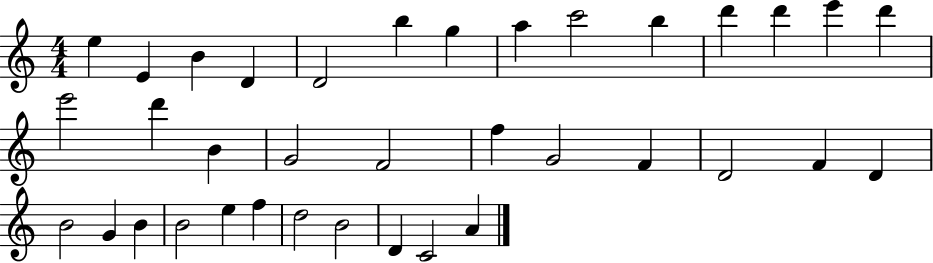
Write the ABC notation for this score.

X:1
T:
M:4/4
L:1/8
K:C
e2 E2 B2 D2 | D4 b2 g2 | a2 c'4 b2 | d'2 d'2 e'2 d'2 |
e'4 d'2 B2 | G4 F4 | f2 G4 F2 | D4 F2 D2 |
B4 G2 B2 | B4 e2 f2 | d4 B4 | D2 C4 A2 |]